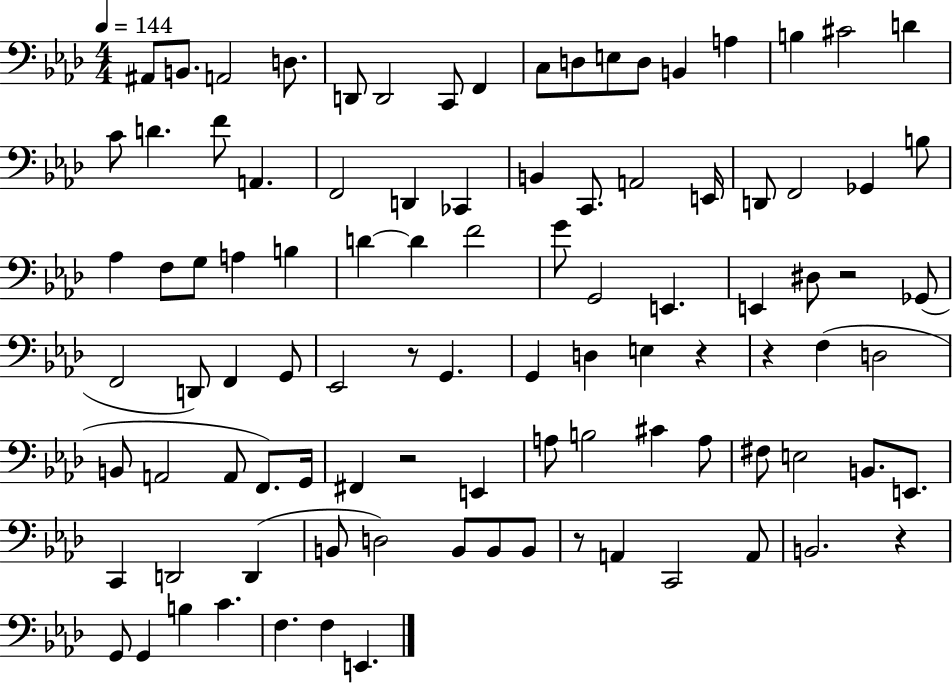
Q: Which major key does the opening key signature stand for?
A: Ab major